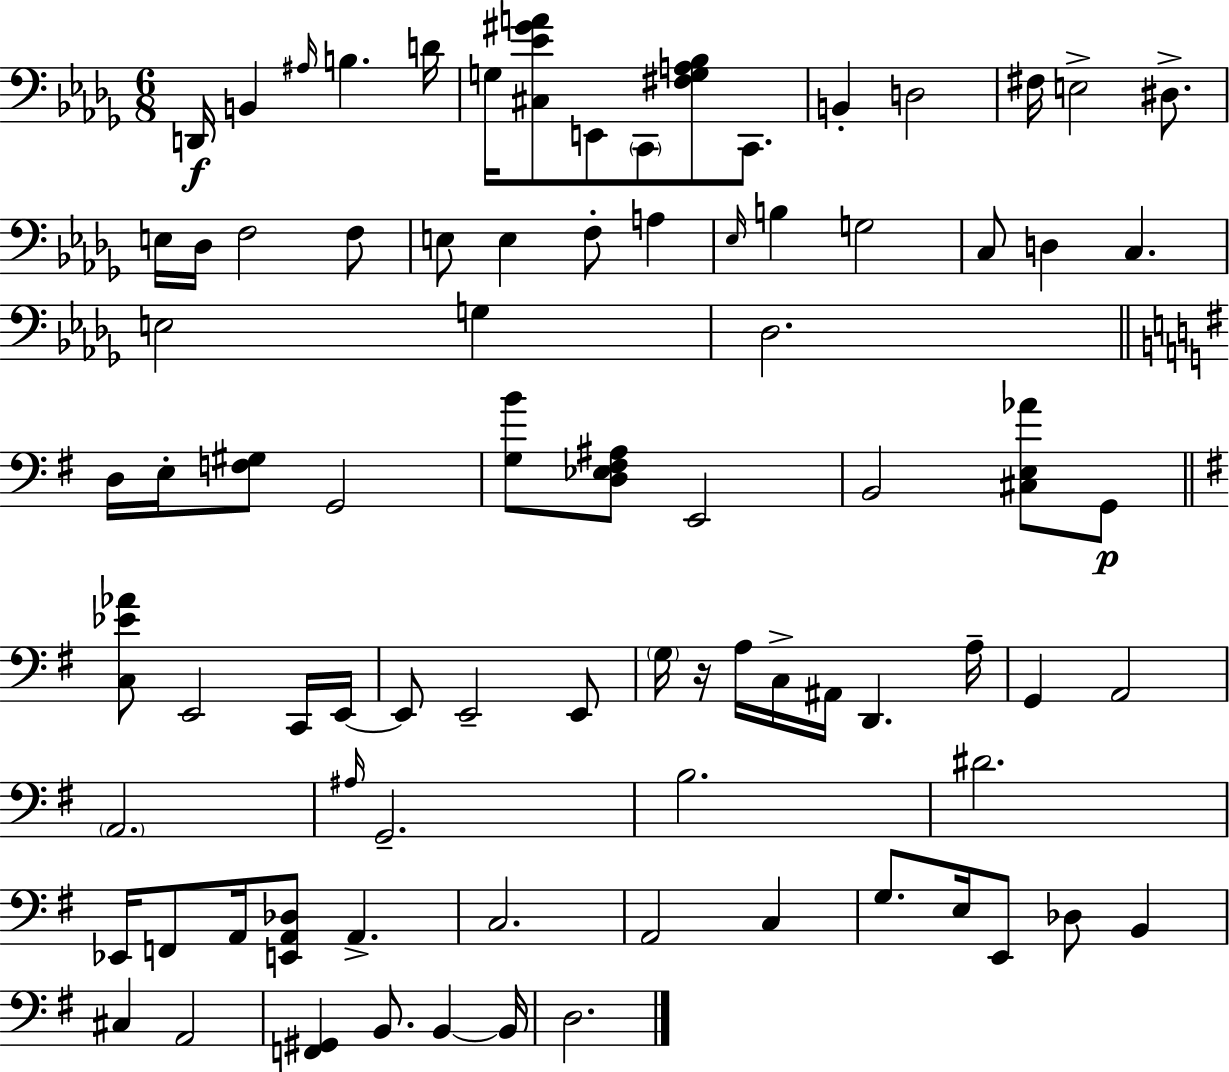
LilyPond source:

{
  \clef bass
  \numericTimeSignature
  \time 6/8
  \key bes \minor
  d,16\f b,4 \grace { ais16 } b4. d'16 | g16 <cis ees' gis' a'>8 e,8 \parenthesize c,8 <fis g a bes>8 c,8. | b,4-. d2 | fis16 e2-> dis8.-> | \break e16 des16 f2 f8 | e8 e4 f8-. a4 | \grace { ees16 } b4 g2 | c8 d4 c4. | \break e2 g4 | des2. | \bar "||" \break \key g \major d16 e16-. <f gis>8 g,2 | <g b'>8 <d ees fis ais>8 e,2 | b,2 <cis e aes'>8 g,8\p | \bar "||" \break \key g \major <c ees' aes'>8 e,2 c,16 e,16~ | e,8 e,2-- e,8 | \parenthesize g16 r16 a16 c16-> ais,16 d,4. a16-- | g,4 a,2 | \break \parenthesize a,2. | \grace { ais16 } g,2.-- | b2. | dis'2. | \break ees,16 f,8 a,16 <e, a, des>8 a,4.-> | c2. | a,2 c4 | g8. e16 e,8 des8 b,4 | \break cis4 a,2 | <f, gis,>4 b,8. b,4~ b,16 | d2. | \bar "|."
}